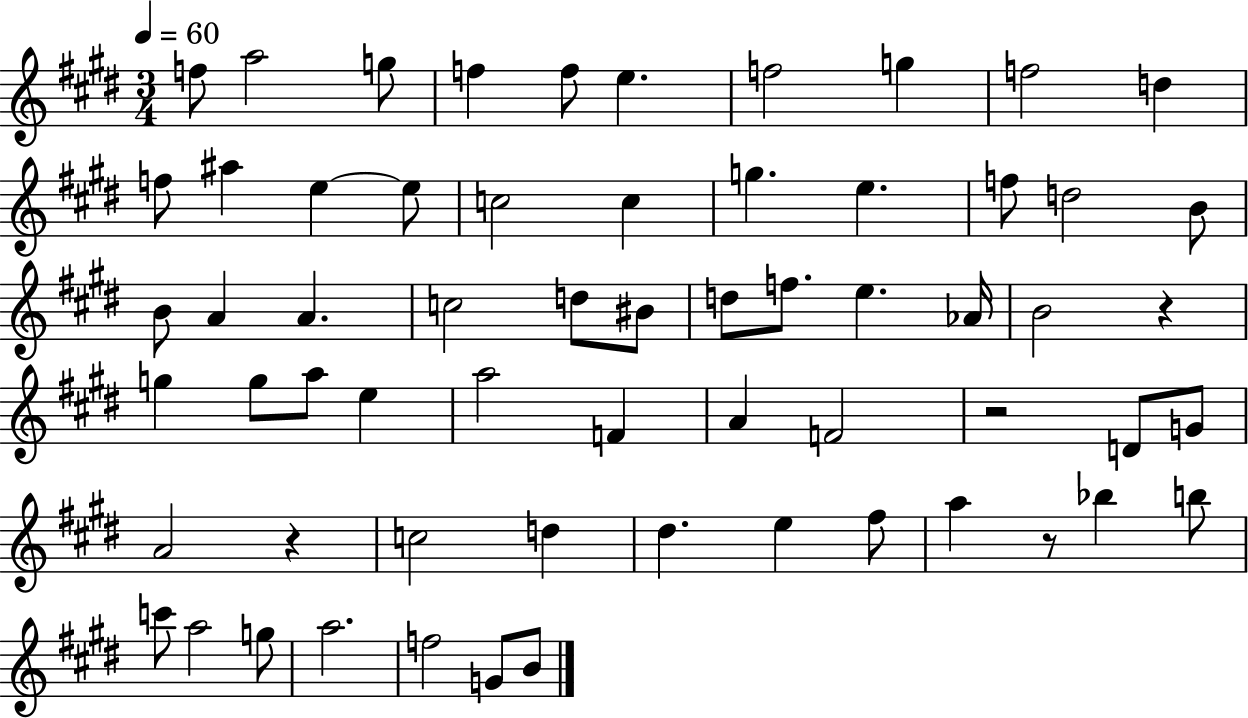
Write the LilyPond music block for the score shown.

{
  \clef treble
  \numericTimeSignature
  \time 3/4
  \key e \major
  \tempo 4 = 60
  f''8 a''2 g''8 | f''4 f''8 e''4. | f''2 g''4 | f''2 d''4 | \break f''8 ais''4 e''4~ e''8 | c''2 c''4 | g''4. e''4. | f''8 d''2 b'8 | \break b'8 a'4 a'4. | c''2 d''8 bis'8 | d''8 f''8. e''4. aes'16 | b'2 r4 | \break g''4 g''8 a''8 e''4 | a''2 f'4 | a'4 f'2 | r2 d'8 g'8 | \break a'2 r4 | c''2 d''4 | dis''4. e''4 fis''8 | a''4 r8 bes''4 b''8 | \break c'''8 a''2 g''8 | a''2. | f''2 g'8 b'8 | \bar "|."
}